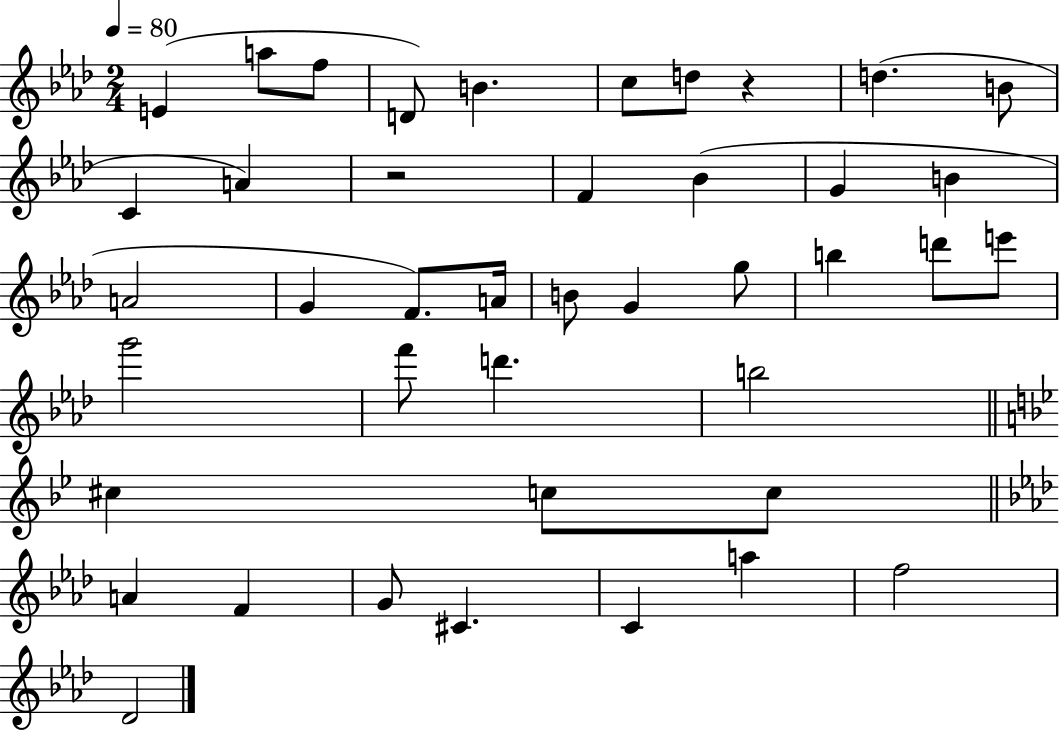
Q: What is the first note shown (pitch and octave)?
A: E4